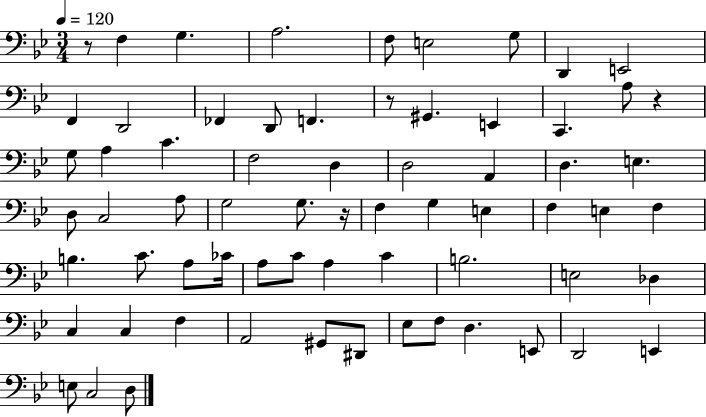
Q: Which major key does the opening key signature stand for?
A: Bb major